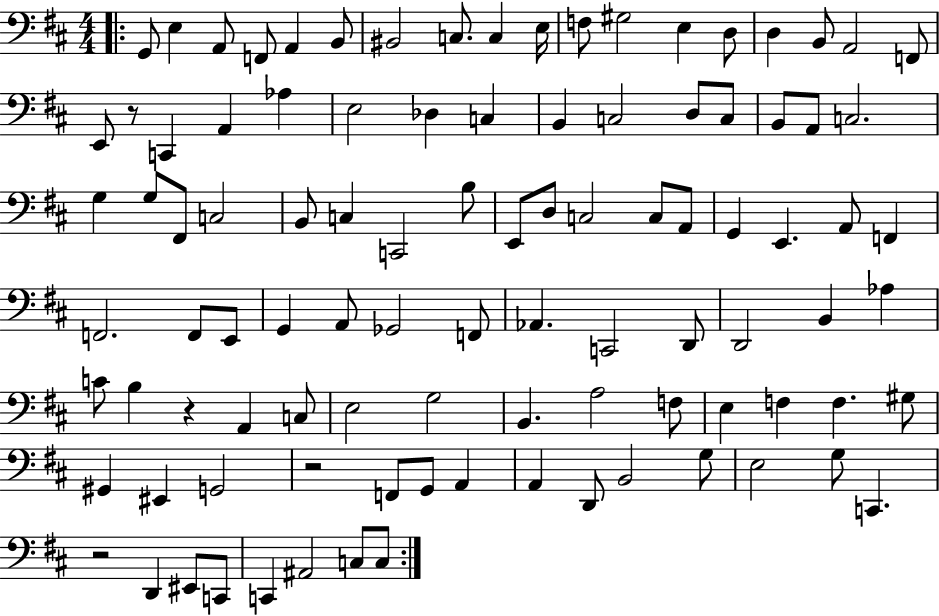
X:1
T:
M:4/4
L:1/8
K:D clef=bass
|: G,, E,2 A,, =F,, A,,2 B,, | ^B,,4 =C,3/2 =C,2 E,/2 | =F, ^G,4 E,2 D, | D,2 B,, A,,4 =F,, |
E,, z =C,,2 A,,2 _A,2 | E,4 _D,2 =C,2 | B,,2 =C,4 D, =C, | B,, A,, =C,6 |
G,2 G, F,, =C,4 | B,, =C,2 =C,,4 B, | E,, D, =C,4 =C, A,, | G,,2 E,,3 A,, =F,,2 |
=F,,6 =F,, E,, | G,,2 A,, _G,,4 =F,, | _A,,3 =C,,4 D,, | D,,4 B,,2 _A,2 |
=C B,2 z2 A,,2 =C, | E,4 G,4 | B,,3 A,4 =F, | E,2 =F,2 =F,3 ^G, |
^G,,2 ^E,,2 =G,,4 | z4 =F,, G,, A,,2 | A,,2 D,, B,,4 G, | E,4 G, =C,,3 |
z4 D,,2 ^E,, =C,, | =C,,2 ^A,,4 =C, =C, :|